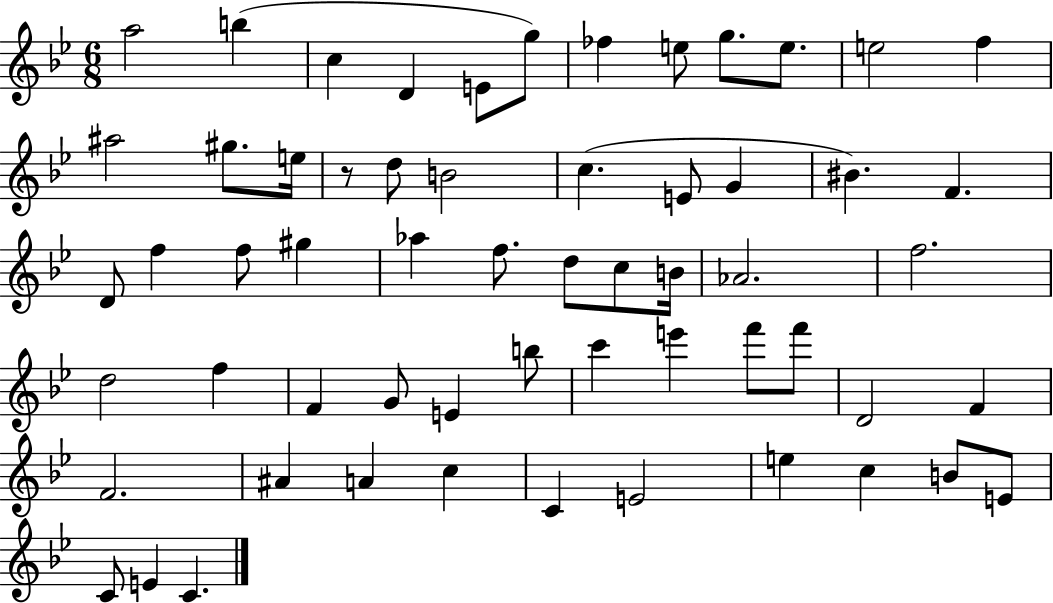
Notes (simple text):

A5/h B5/q C5/q D4/q E4/e G5/e Fb5/q E5/e G5/e. E5/e. E5/h F5/q A#5/h G#5/e. E5/s R/e D5/e B4/h C5/q. E4/e G4/q B#4/q. F4/q. D4/e F5/q F5/e G#5/q Ab5/q F5/e. D5/e C5/e B4/s Ab4/h. F5/h. D5/h F5/q F4/q G4/e E4/q B5/e C6/q E6/q F6/e F6/e D4/h F4/q F4/h. A#4/q A4/q C5/q C4/q E4/h E5/q C5/q B4/e E4/e C4/e E4/q C4/q.